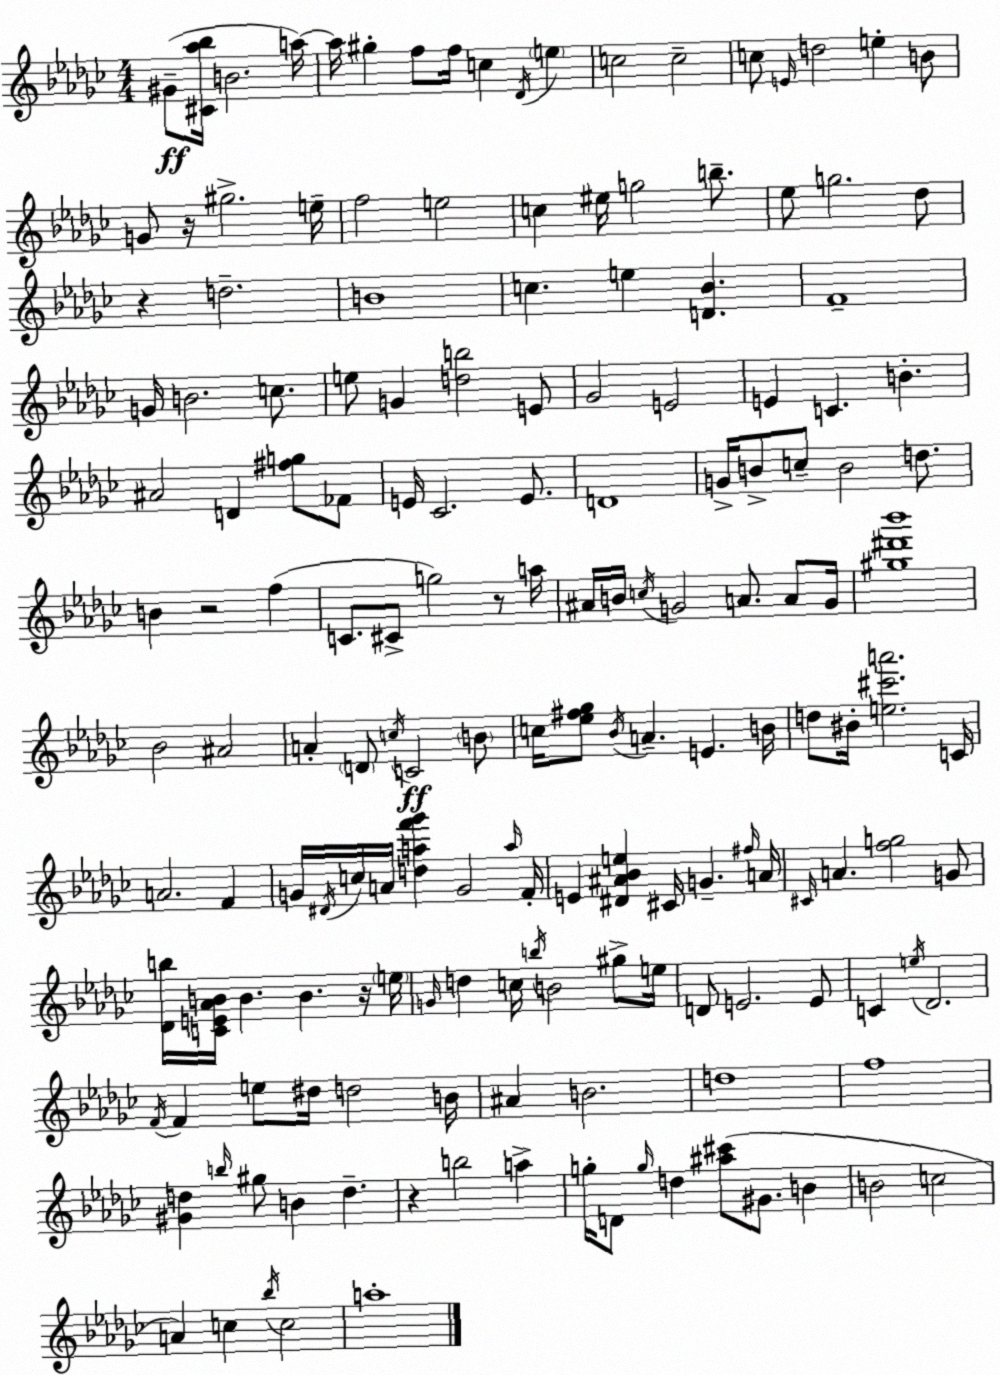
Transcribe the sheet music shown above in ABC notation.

X:1
T:
M:4/4
L:1/8
K:Ebm
(!ff!!tenuto!^G [^Cab]/2 =B6 =a/2-) | =a/2 .^g2 f f/2 =c2 {/D/2} =e2 | =c4 !tenuto!=c4 | =c {=E/2} =d4 .=e2 =B |
=G z/2 !accent!^g6 !tenuto!=e/2 | f4 =e4 | =c2 ^e/2 =g4 !tenuto!=b3/2 | e =g6 d |
z2 !tenuto!=d6 | =B8 | =c3 =e2 [=DB]3 | !tenuto!F8 |
=G/2 =B6 =c3/2 | =e =G2 [=d=b]4 =E | G4 =E4 | =E2 =C3 .=B3 |
^A4 =D2 [^f=g] _F | =E/2 C6 =E3/2 | =D8 | !accent!=G/2 !accent!=B !tenuto!=c =B4 =d3/2 |
=B2 z4 (f2 | =C3/2 !accent!^C =g4) z =a/2 | ^A/2 =B/2 {/=c/2} =G4 =A3/2 =A =G/2 | [^g^d'b']8 |
B4 ^A4 | .=A2 =D {/=c/2} !ff!=C4 =B | =c/2 [e^fg] {/B/2} !tenuto!=A3 =E3 =B/2 | =d .^B/2 [=e^c'=a']6 =C/2 |
=A6 F2 | =G/2 {/^D/2} =c/2 =A/2 [=d=af'_g']2 =G4 {=a/2} .F/2 | =E2 [^D^AB=e]2 ^C/2 !tenuto!=G3 {^f/2} =A/2 | {^C/2} =A3 [f=g]4 =G |
[D=b]/2 [=C=EA=B]/2 =B3 =B3 z/2 =e/2 | {=G/2} =d2 =c/2 {/=b/2} =B4 !accent!^g =e/2 | =D =E6 =E | =C2 {/=e/2} D6 |
{/F/2} F2 =e ^d/2 =d4 =B/2 | ^A2 =B6 | =d8 | f8 |
[^G=d]2 {=b/2} ^g =B2 !tenuto!=d3 | z2 =b4 !accent!=a2 | .=g/2 =D {=g/2} =d2 ([^a^c'] ^G3/2 =B2 | =B4 =c4 |
=A2) =c2 {/b/2} =c4 | .=a8 |]